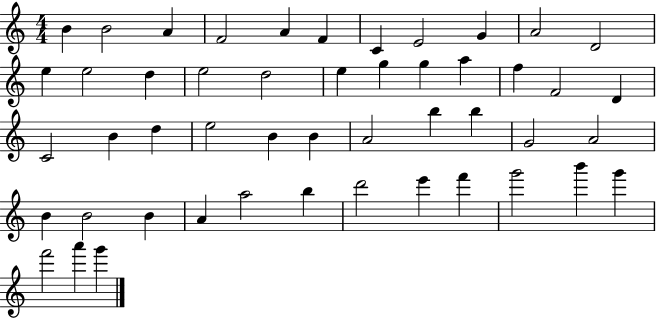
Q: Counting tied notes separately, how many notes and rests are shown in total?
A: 49